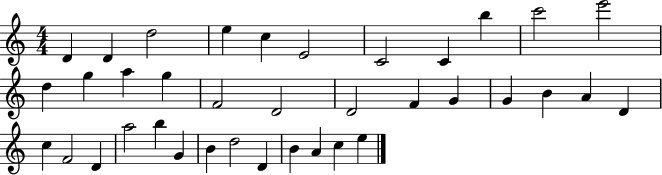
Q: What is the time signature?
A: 4/4